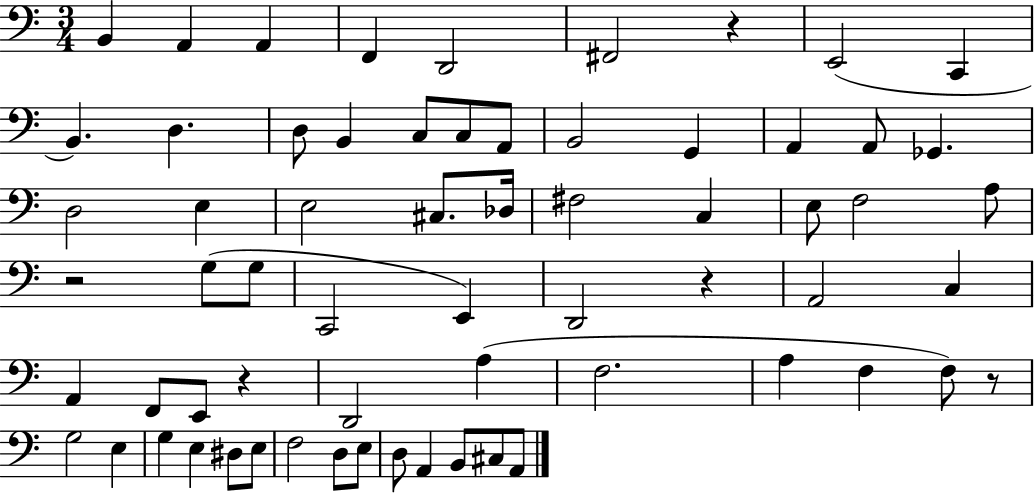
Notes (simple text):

B2/q A2/q A2/q F2/q D2/h F#2/h R/q E2/h C2/q B2/q. D3/q. D3/e B2/q C3/e C3/e A2/e B2/h G2/q A2/q A2/e Gb2/q. D3/h E3/q E3/h C#3/e. Db3/s F#3/h C3/q E3/e F3/h A3/e R/h G3/e G3/e C2/h E2/q D2/h R/q A2/h C3/q A2/q F2/e E2/e R/q D2/h A3/q F3/h. A3/q F3/q F3/e R/e G3/h E3/q G3/q E3/q D#3/e E3/e F3/h D3/e E3/e D3/e A2/q B2/e C#3/e A2/e